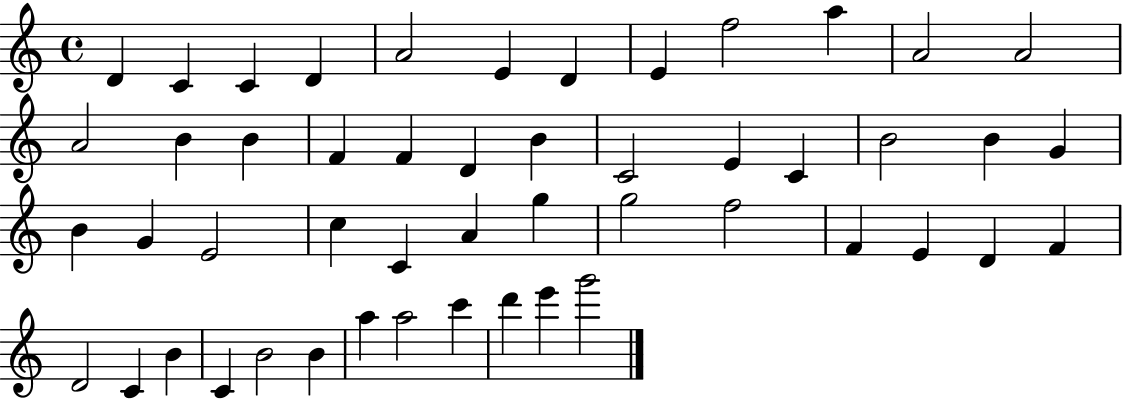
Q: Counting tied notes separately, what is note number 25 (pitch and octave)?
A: G4